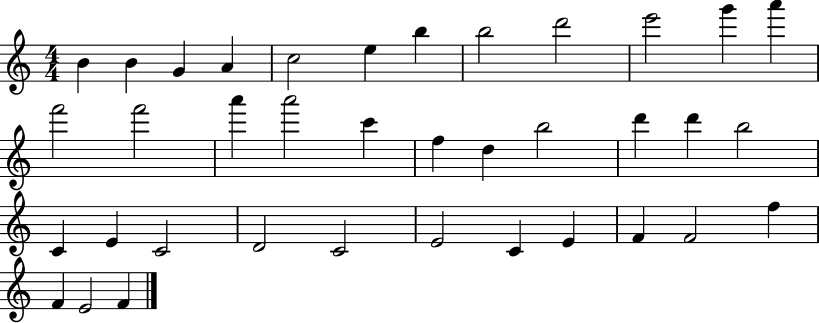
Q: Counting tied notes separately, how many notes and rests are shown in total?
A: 37